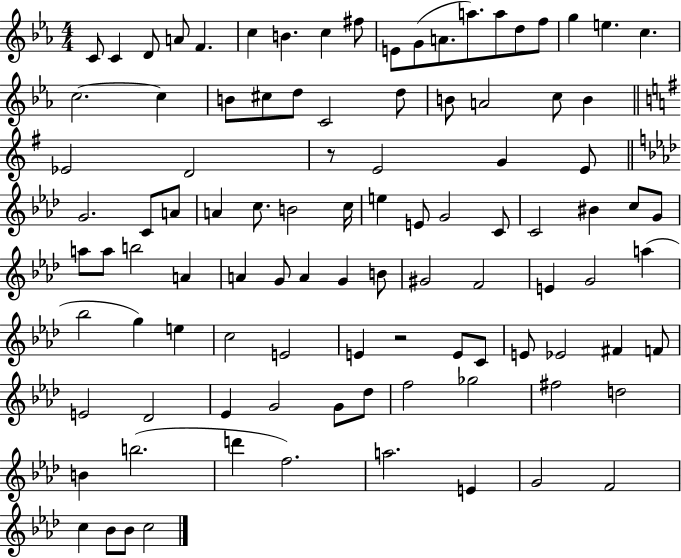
X:1
T:
M:4/4
L:1/8
K:Eb
C C2 D =A F3 | c2 =B3 c2 ^f | =E (G =A3/2 =a3/2) =a d f | g2 =e3 c3 |
c6- c2 | =B ^c d =C4 d | =B =A4 c =B2 ||
K:Em
_E4 D4 | z E4 G2 E ||
K:Ab
G6 C =A | =A2 c3/2 =B4 c/2 | =e2 =E G4 C | C4 ^B2 c G |
=a =a =b4 =A2 | =A2 G =A2 G2 =B | ^G4 F4 | =E2 G4 (=a2 |
b4 g2) =e2 | c4 =E4 | =E2 z4 =E C | =E _E4 ^F2 =F |
=E4 D4 | E2 G4 G d | f4 _g4 | ^f4 =d4 |
=B2 (=b6 | =d'2 f6) | =a6 =E2 | G4 F4 |
c2 B B c4 |]